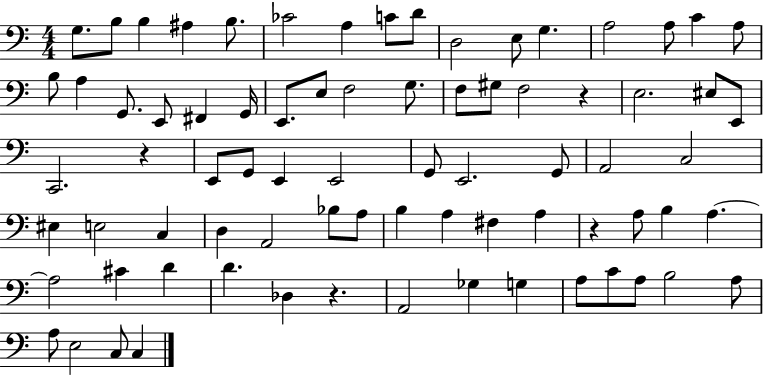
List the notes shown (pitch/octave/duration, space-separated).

G3/e. B3/e B3/q A#3/q B3/e. Cb4/h A3/q C4/e D4/e D3/h E3/e G3/q. A3/h A3/e C4/q A3/e B3/e A3/q G2/e. E2/e F#2/q G2/s E2/e. E3/e F3/h G3/e. F3/e G#3/e F3/h R/q E3/h. E#3/e E2/e C2/h. R/q E2/e G2/e E2/q E2/h G2/e E2/h. G2/e A2/h C3/h E#3/q E3/h C3/q D3/q A2/h Bb3/e A3/e B3/q A3/q F#3/q A3/q R/q A3/e B3/q A3/q. A3/h C#4/q D4/q D4/q. Db3/q R/q. A2/h Gb3/q G3/q A3/e C4/e A3/e B3/h A3/e A3/e E3/h C3/e C3/q